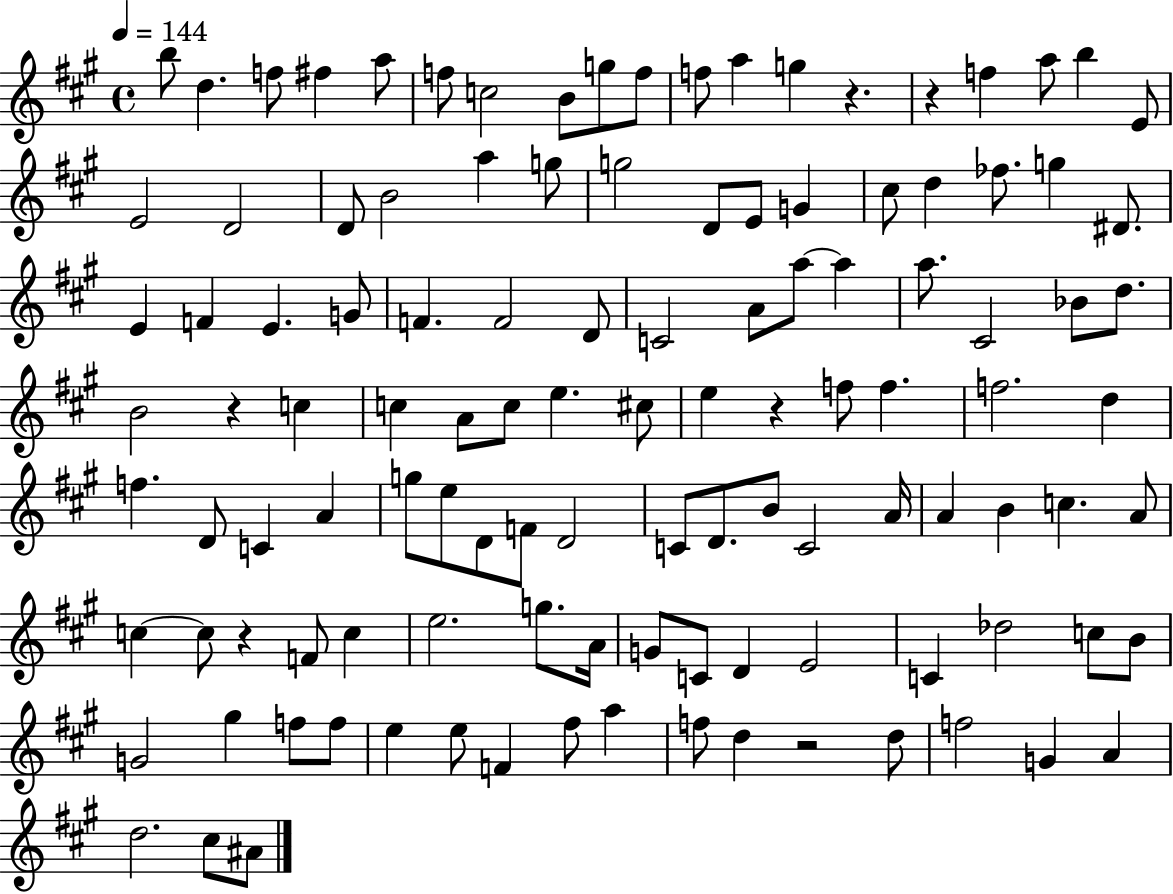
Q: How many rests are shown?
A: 6